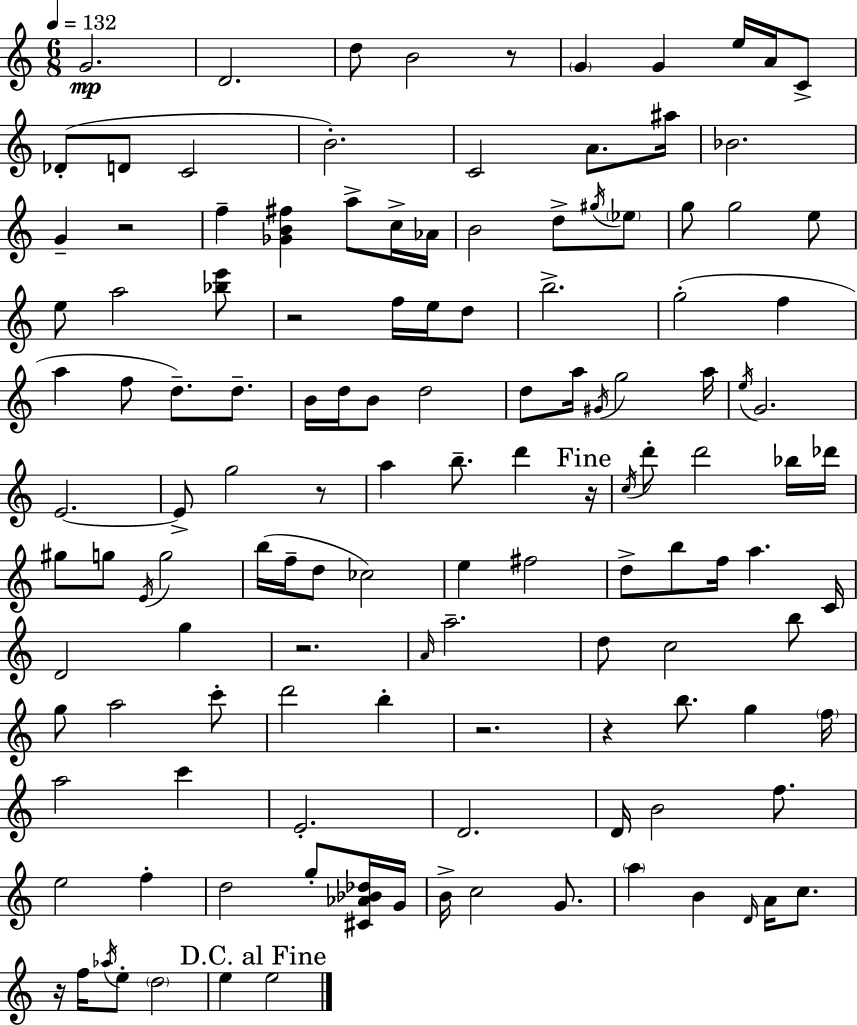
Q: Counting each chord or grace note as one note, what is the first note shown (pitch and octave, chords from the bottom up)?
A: G4